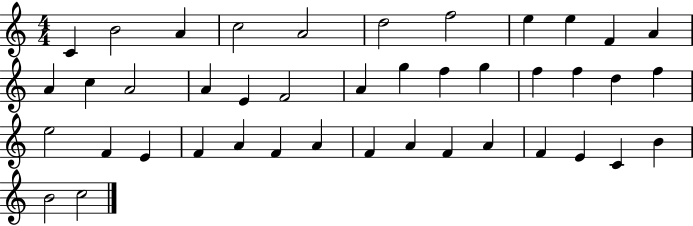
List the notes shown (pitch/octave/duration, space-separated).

C4/q B4/h A4/q C5/h A4/h D5/h F5/h E5/q E5/q F4/q A4/q A4/q C5/q A4/h A4/q E4/q F4/h A4/q G5/q F5/q G5/q F5/q F5/q D5/q F5/q E5/h F4/q E4/q F4/q A4/q F4/q A4/q F4/q A4/q F4/q A4/q F4/q E4/q C4/q B4/q B4/h C5/h